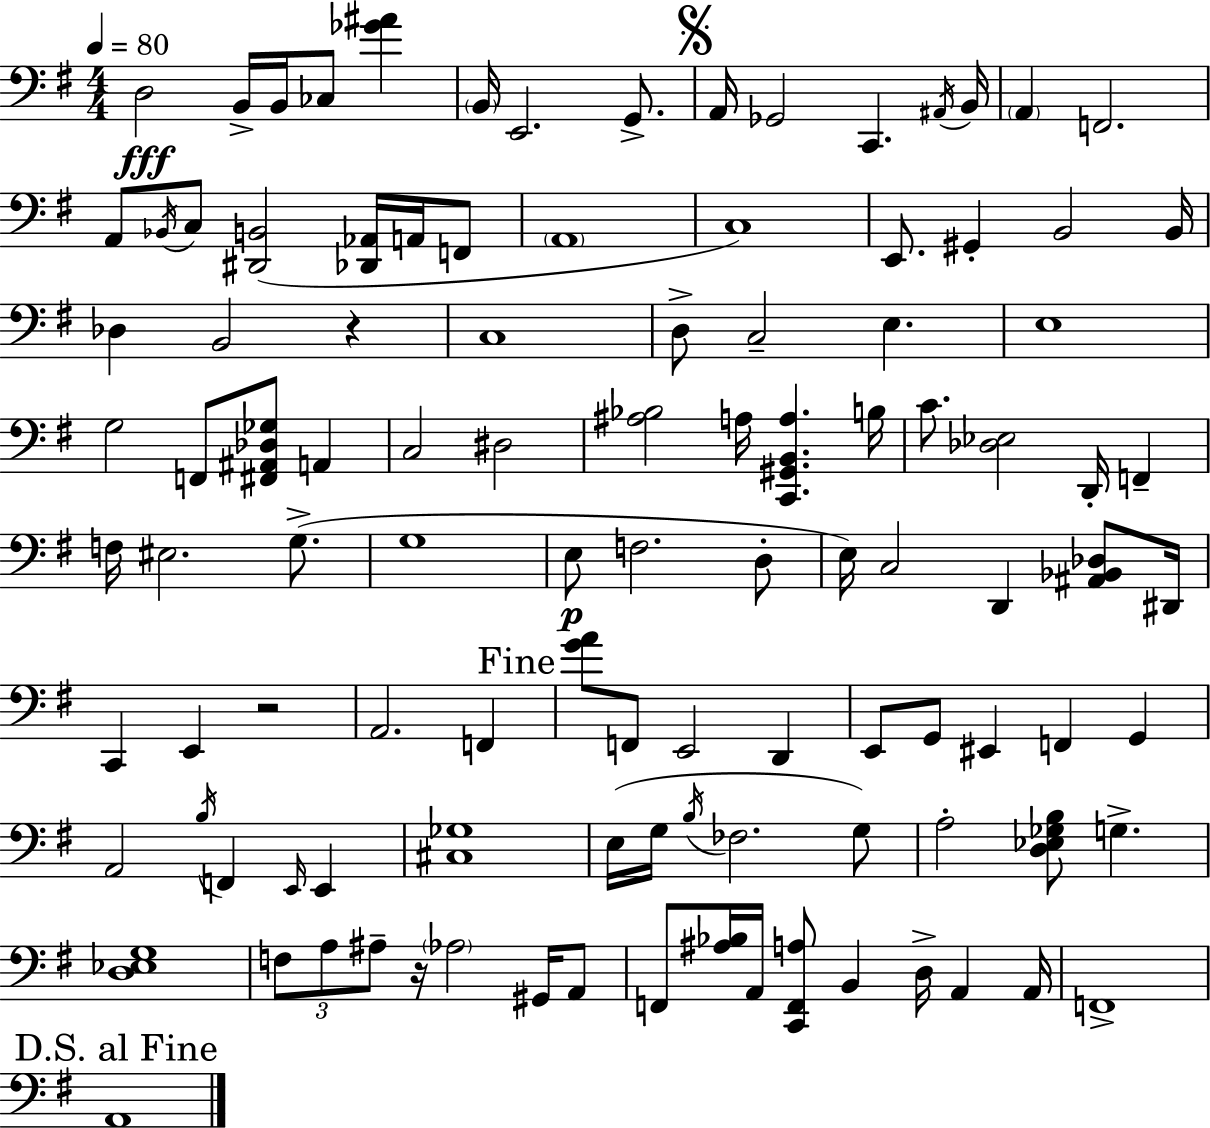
X:1
T:
M:4/4
L:1/8
Q:1/4=80
K:Em clef=bass
!fff!D,4 !accent!B,,/2 B,,/2 _C, [_G^A]2 | B,,/2 E,,6 !accent!G,,3/2 !segno!| A,,/2 _G,,4 C,,3 {/^A,,/2} B,,/2 | A,,2 =F,,6 |
A,, {/_B,,/2} C, ([^D,,=B,,]4 [_D,,_A,,]/2 =A,,/2 =F,, | A,,8 | C,8) | E,,3/2 .^G,,2 B,,4 B,,/2 |
_D,2 B,,4 z2 | C,8 | !accent!D, !tenuto!C,4 E,3 | E,8 |
G,4 =F,, [^F,,^A,,_D,_G,] =A,,2 | C,4 ^D,4 | [^A,_B,]4 =A,/2 [C,,^G,,=B,,=A,]3 =B,/2 | C3/2 [_D,_E,]4 .=D,,/2 !tenuto!=F,,2 |
=F,/2 ^E,6 (!accent!G,3/2 | G,8 | !p!E, =F,6 .D, | E,/2) C,4 D,,2 [^A,,_B,,_D,] ^D,,/2 |
C,,2 E,,2 z4 | A,,6 =F,,2 "^Fine"| [GA] =F,, E,,4 D,,2 | E,, G,, ^E,,2 =F,,2 G,,2 |
A,,4 {/B,/2} =F,,2 {E,,/2} E,,2 | [^C,_G,]8 | (E,/2 G,/2 {/B,/2} _F,6 G,) | .A,4 [D,_E,_G,B,] !accent!=G,3 |
[D,_E,G,]8 | (3=F, A, !tenuto!^A, z/2 _A,4 ^G,,/2 =A,, | =F,, [^A,_B,]/2 =A,,/2 [C,,=F,,=A,] =B,,2 !accent!D,/2 =A,,2 =A,,/2 | !accent!=F,,8 |
A,,8 "^D.S. al Fine"|]